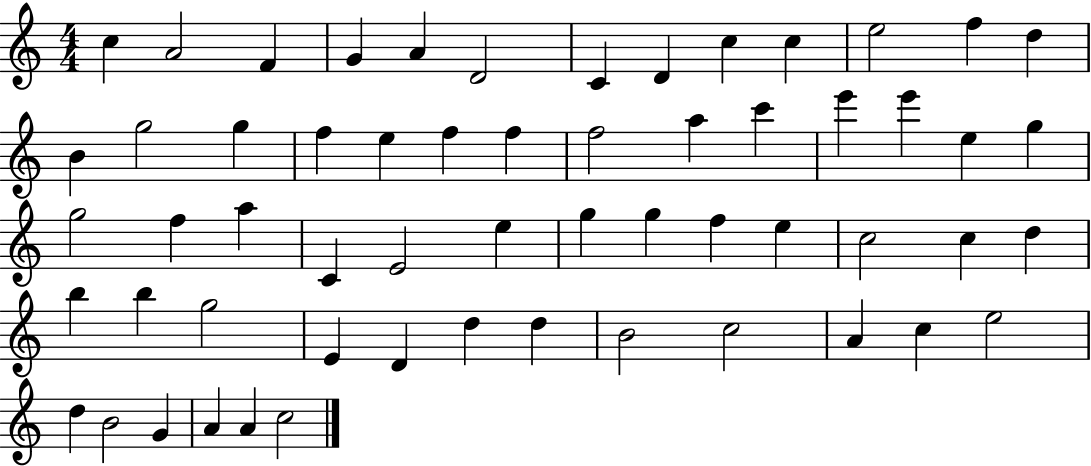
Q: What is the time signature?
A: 4/4